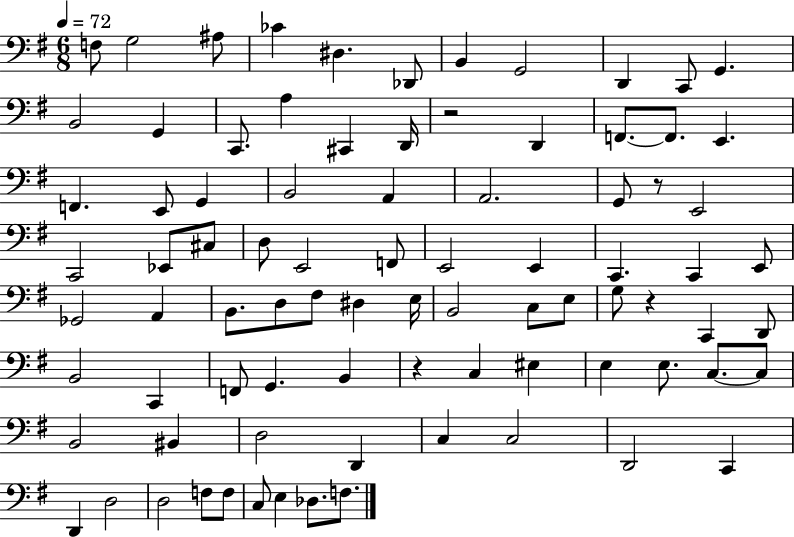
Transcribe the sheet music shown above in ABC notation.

X:1
T:
M:6/8
L:1/8
Q:1/4=72
K:G clef=bass
=F, G,4 ^A, | _C2 ^D,3 _D,, | B,,2 G,,4 | D,,2 C,, G,,3 |
B,,4 G,,2 | C,,3/2 A,2 ^C,,2 D,,/2 | z4 D,,2 | =F,,3/2- =F,,3/2 E,,3 |
=F,,3 E,, G,,2 | B,,4 A,,2 | A,,6 | G,, z E,,4 |
C,,4 _E,, ^C, | D, E,,4 =F,, | E,,4 E,,2 | C,,3 C,,2 E,, |
_G,,4 A,,2 | B,,3/2 D, F, ^D,2 E,/2 | B,,4 C, E, | G, z2 C,,2 D,, |
B,,4 C,,2 | =F,, G,,3 B,,2 | z2 C,2 ^E,2 | E,2 E,3/2 C,3/2- C, |
B,,4 ^B,,2 | D,4 D,,2 | C,2 C,4 | D,,4 C,,2 |
D,,2 D,4 | D,4 =F, =F, | C, E,2 _D,3/2 =F,3/2 |]